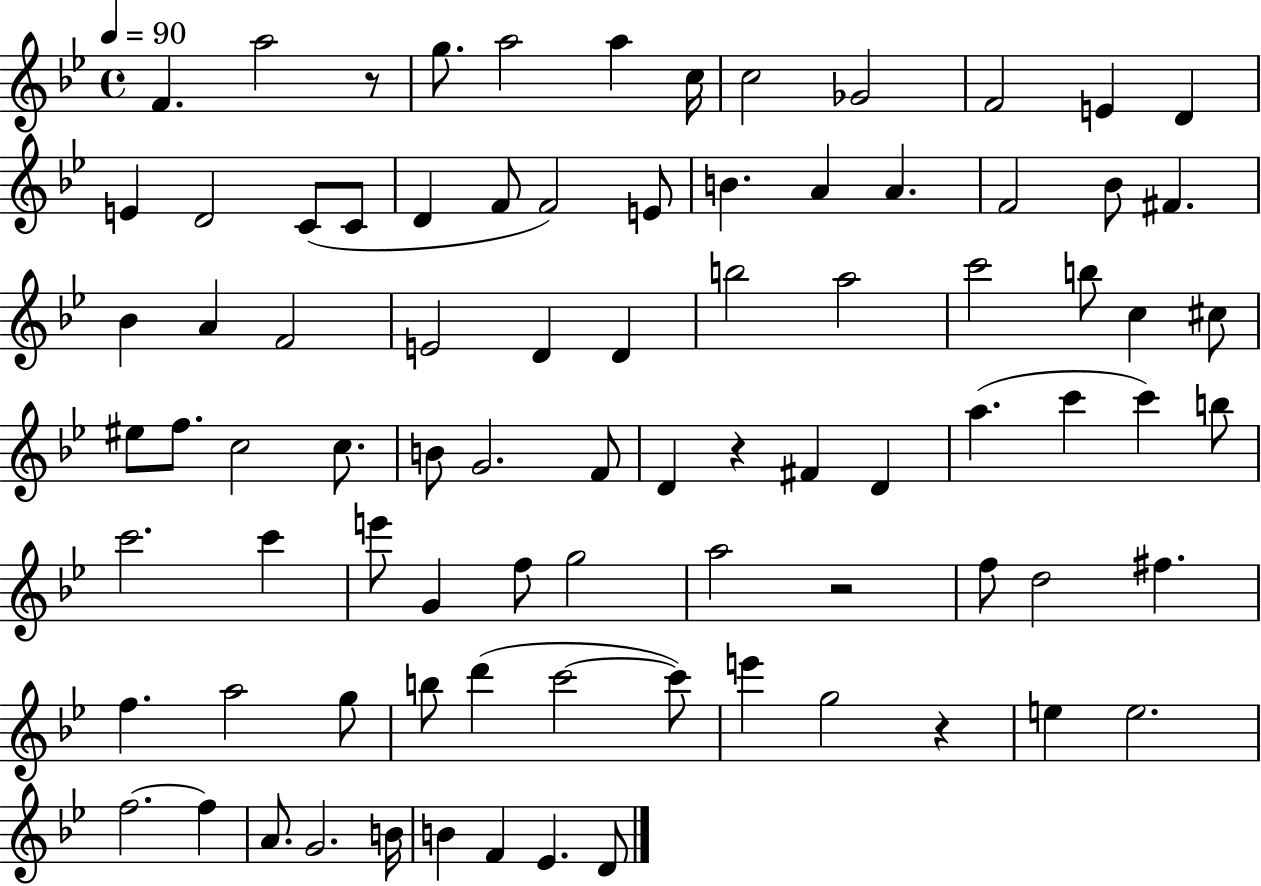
{
  \clef treble
  \time 4/4
  \defaultTimeSignature
  \key bes \major
  \tempo 4 = 90
  f'4. a''2 r8 | g''8. a''2 a''4 c''16 | c''2 ges'2 | f'2 e'4 d'4 | \break e'4 d'2 c'8( c'8 | d'4 f'8 f'2) e'8 | b'4. a'4 a'4. | f'2 bes'8 fis'4. | \break bes'4 a'4 f'2 | e'2 d'4 d'4 | b''2 a''2 | c'''2 b''8 c''4 cis''8 | \break eis''8 f''8. c''2 c''8. | b'8 g'2. f'8 | d'4 r4 fis'4 d'4 | a''4.( c'''4 c'''4) b''8 | \break c'''2. c'''4 | e'''8 g'4 f''8 g''2 | a''2 r2 | f''8 d''2 fis''4. | \break f''4. a''2 g''8 | b''8 d'''4( c'''2~ c'''8) | e'''4 g''2 r4 | e''4 e''2. | \break f''2.~ f''4 | a'8. g'2. b'16 | b'4 f'4 ees'4. d'8 | \bar "|."
}